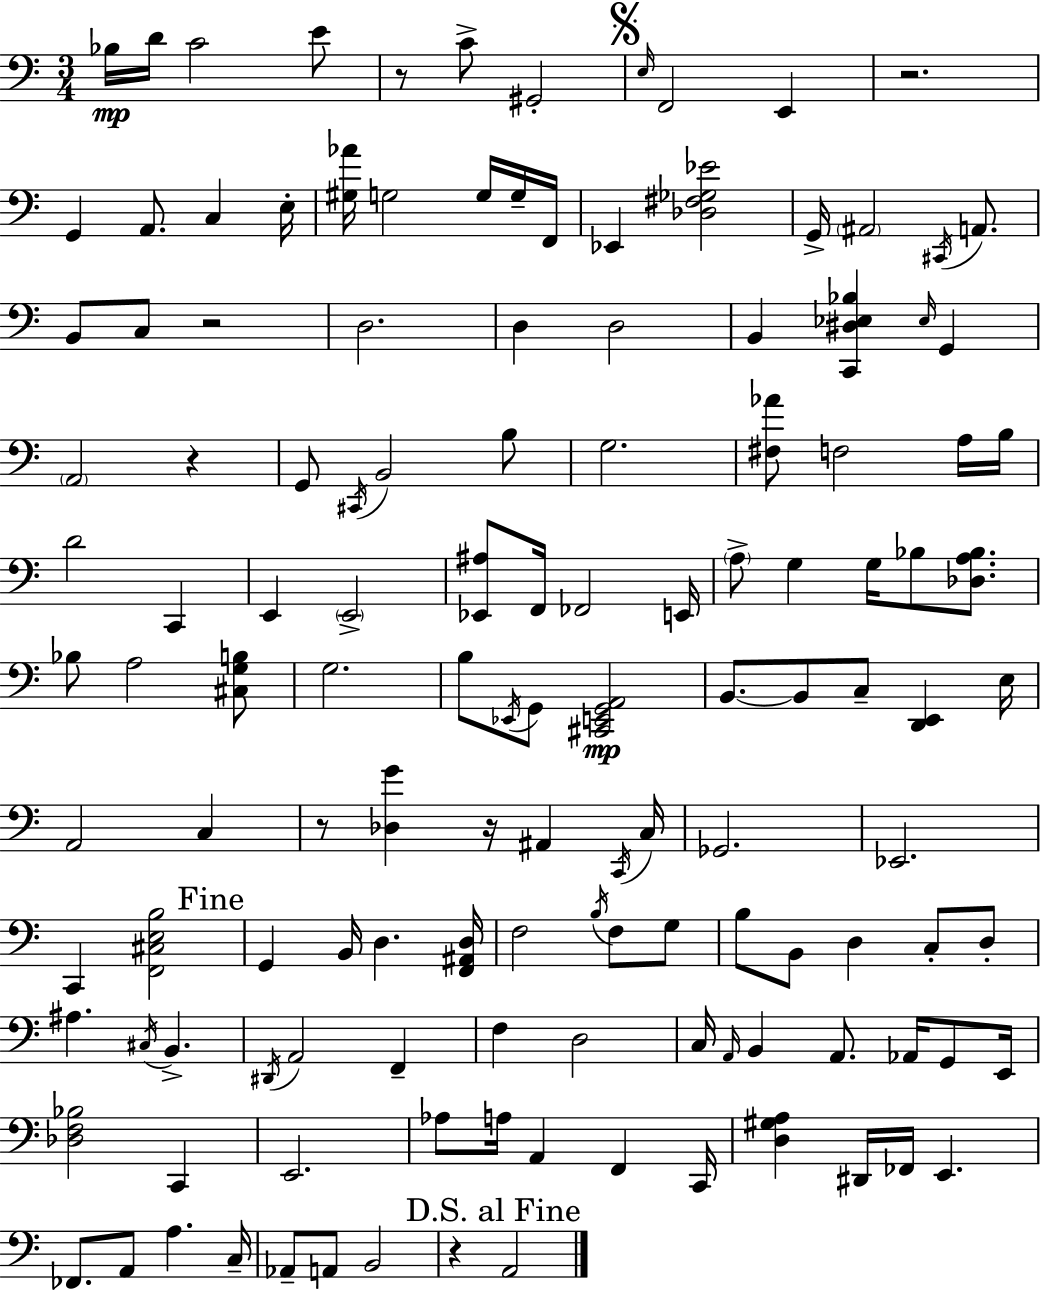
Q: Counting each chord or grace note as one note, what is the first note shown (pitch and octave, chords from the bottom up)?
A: Bb3